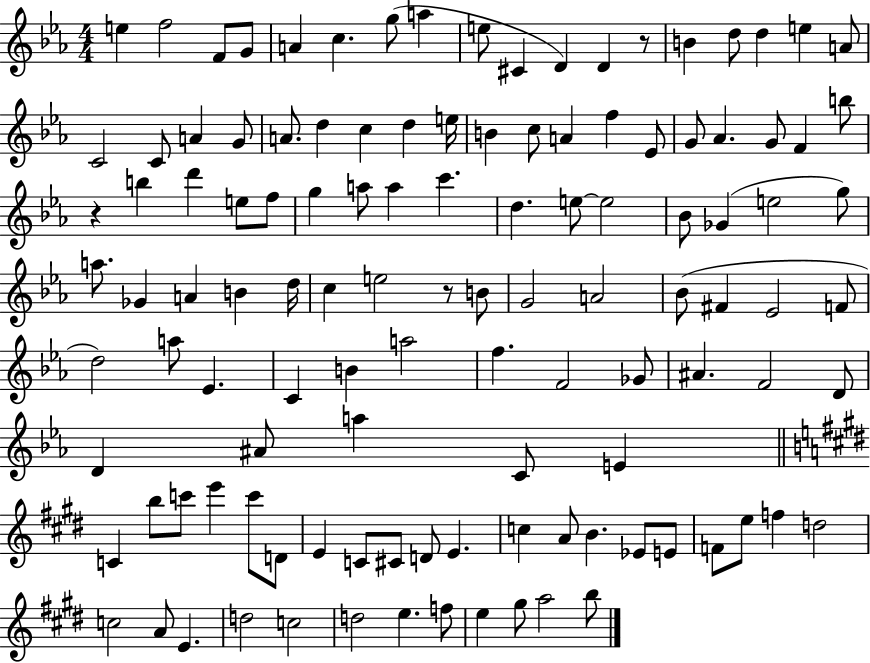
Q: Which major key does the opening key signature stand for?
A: Eb major